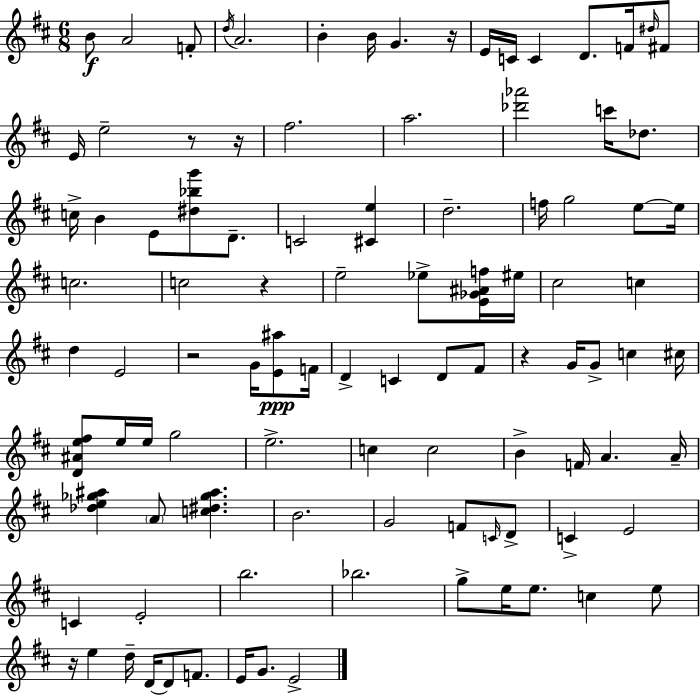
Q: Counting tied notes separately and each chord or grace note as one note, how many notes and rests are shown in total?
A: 100